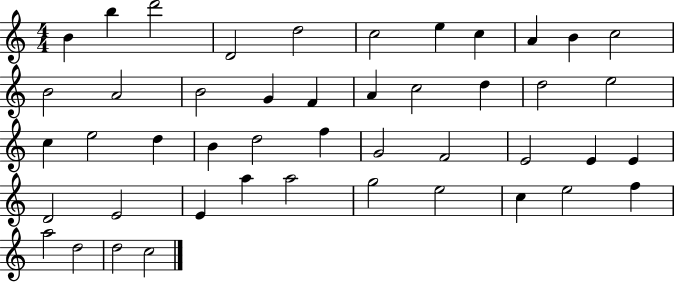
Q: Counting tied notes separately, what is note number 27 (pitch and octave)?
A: F5